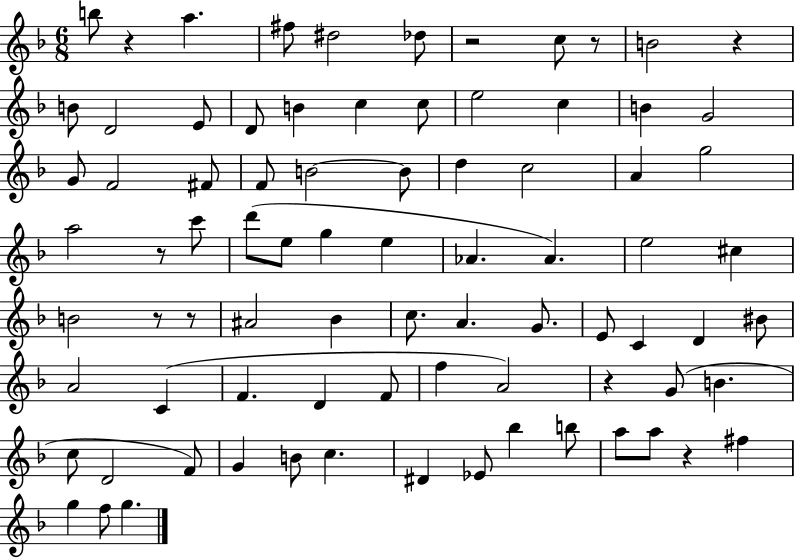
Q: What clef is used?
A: treble